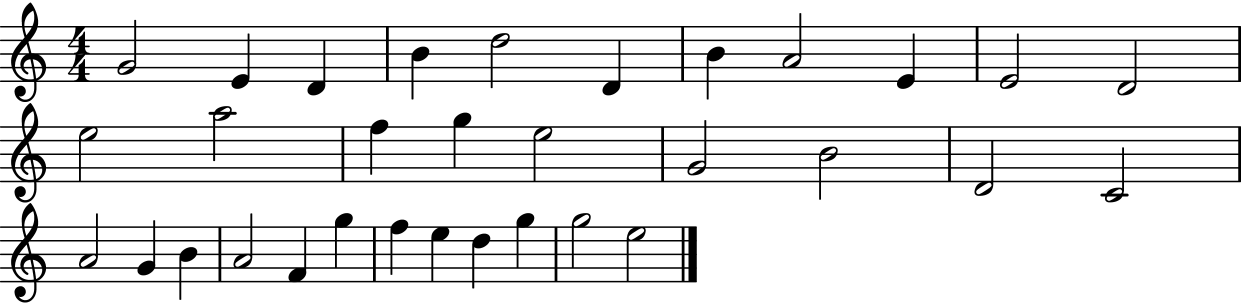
G4/h E4/q D4/q B4/q D5/h D4/q B4/q A4/h E4/q E4/h D4/h E5/h A5/h F5/q G5/q E5/h G4/h B4/h D4/h C4/h A4/h G4/q B4/q A4/h F4/q G5/q F5/q E5/q D5/q G5/q G5/h E5/h